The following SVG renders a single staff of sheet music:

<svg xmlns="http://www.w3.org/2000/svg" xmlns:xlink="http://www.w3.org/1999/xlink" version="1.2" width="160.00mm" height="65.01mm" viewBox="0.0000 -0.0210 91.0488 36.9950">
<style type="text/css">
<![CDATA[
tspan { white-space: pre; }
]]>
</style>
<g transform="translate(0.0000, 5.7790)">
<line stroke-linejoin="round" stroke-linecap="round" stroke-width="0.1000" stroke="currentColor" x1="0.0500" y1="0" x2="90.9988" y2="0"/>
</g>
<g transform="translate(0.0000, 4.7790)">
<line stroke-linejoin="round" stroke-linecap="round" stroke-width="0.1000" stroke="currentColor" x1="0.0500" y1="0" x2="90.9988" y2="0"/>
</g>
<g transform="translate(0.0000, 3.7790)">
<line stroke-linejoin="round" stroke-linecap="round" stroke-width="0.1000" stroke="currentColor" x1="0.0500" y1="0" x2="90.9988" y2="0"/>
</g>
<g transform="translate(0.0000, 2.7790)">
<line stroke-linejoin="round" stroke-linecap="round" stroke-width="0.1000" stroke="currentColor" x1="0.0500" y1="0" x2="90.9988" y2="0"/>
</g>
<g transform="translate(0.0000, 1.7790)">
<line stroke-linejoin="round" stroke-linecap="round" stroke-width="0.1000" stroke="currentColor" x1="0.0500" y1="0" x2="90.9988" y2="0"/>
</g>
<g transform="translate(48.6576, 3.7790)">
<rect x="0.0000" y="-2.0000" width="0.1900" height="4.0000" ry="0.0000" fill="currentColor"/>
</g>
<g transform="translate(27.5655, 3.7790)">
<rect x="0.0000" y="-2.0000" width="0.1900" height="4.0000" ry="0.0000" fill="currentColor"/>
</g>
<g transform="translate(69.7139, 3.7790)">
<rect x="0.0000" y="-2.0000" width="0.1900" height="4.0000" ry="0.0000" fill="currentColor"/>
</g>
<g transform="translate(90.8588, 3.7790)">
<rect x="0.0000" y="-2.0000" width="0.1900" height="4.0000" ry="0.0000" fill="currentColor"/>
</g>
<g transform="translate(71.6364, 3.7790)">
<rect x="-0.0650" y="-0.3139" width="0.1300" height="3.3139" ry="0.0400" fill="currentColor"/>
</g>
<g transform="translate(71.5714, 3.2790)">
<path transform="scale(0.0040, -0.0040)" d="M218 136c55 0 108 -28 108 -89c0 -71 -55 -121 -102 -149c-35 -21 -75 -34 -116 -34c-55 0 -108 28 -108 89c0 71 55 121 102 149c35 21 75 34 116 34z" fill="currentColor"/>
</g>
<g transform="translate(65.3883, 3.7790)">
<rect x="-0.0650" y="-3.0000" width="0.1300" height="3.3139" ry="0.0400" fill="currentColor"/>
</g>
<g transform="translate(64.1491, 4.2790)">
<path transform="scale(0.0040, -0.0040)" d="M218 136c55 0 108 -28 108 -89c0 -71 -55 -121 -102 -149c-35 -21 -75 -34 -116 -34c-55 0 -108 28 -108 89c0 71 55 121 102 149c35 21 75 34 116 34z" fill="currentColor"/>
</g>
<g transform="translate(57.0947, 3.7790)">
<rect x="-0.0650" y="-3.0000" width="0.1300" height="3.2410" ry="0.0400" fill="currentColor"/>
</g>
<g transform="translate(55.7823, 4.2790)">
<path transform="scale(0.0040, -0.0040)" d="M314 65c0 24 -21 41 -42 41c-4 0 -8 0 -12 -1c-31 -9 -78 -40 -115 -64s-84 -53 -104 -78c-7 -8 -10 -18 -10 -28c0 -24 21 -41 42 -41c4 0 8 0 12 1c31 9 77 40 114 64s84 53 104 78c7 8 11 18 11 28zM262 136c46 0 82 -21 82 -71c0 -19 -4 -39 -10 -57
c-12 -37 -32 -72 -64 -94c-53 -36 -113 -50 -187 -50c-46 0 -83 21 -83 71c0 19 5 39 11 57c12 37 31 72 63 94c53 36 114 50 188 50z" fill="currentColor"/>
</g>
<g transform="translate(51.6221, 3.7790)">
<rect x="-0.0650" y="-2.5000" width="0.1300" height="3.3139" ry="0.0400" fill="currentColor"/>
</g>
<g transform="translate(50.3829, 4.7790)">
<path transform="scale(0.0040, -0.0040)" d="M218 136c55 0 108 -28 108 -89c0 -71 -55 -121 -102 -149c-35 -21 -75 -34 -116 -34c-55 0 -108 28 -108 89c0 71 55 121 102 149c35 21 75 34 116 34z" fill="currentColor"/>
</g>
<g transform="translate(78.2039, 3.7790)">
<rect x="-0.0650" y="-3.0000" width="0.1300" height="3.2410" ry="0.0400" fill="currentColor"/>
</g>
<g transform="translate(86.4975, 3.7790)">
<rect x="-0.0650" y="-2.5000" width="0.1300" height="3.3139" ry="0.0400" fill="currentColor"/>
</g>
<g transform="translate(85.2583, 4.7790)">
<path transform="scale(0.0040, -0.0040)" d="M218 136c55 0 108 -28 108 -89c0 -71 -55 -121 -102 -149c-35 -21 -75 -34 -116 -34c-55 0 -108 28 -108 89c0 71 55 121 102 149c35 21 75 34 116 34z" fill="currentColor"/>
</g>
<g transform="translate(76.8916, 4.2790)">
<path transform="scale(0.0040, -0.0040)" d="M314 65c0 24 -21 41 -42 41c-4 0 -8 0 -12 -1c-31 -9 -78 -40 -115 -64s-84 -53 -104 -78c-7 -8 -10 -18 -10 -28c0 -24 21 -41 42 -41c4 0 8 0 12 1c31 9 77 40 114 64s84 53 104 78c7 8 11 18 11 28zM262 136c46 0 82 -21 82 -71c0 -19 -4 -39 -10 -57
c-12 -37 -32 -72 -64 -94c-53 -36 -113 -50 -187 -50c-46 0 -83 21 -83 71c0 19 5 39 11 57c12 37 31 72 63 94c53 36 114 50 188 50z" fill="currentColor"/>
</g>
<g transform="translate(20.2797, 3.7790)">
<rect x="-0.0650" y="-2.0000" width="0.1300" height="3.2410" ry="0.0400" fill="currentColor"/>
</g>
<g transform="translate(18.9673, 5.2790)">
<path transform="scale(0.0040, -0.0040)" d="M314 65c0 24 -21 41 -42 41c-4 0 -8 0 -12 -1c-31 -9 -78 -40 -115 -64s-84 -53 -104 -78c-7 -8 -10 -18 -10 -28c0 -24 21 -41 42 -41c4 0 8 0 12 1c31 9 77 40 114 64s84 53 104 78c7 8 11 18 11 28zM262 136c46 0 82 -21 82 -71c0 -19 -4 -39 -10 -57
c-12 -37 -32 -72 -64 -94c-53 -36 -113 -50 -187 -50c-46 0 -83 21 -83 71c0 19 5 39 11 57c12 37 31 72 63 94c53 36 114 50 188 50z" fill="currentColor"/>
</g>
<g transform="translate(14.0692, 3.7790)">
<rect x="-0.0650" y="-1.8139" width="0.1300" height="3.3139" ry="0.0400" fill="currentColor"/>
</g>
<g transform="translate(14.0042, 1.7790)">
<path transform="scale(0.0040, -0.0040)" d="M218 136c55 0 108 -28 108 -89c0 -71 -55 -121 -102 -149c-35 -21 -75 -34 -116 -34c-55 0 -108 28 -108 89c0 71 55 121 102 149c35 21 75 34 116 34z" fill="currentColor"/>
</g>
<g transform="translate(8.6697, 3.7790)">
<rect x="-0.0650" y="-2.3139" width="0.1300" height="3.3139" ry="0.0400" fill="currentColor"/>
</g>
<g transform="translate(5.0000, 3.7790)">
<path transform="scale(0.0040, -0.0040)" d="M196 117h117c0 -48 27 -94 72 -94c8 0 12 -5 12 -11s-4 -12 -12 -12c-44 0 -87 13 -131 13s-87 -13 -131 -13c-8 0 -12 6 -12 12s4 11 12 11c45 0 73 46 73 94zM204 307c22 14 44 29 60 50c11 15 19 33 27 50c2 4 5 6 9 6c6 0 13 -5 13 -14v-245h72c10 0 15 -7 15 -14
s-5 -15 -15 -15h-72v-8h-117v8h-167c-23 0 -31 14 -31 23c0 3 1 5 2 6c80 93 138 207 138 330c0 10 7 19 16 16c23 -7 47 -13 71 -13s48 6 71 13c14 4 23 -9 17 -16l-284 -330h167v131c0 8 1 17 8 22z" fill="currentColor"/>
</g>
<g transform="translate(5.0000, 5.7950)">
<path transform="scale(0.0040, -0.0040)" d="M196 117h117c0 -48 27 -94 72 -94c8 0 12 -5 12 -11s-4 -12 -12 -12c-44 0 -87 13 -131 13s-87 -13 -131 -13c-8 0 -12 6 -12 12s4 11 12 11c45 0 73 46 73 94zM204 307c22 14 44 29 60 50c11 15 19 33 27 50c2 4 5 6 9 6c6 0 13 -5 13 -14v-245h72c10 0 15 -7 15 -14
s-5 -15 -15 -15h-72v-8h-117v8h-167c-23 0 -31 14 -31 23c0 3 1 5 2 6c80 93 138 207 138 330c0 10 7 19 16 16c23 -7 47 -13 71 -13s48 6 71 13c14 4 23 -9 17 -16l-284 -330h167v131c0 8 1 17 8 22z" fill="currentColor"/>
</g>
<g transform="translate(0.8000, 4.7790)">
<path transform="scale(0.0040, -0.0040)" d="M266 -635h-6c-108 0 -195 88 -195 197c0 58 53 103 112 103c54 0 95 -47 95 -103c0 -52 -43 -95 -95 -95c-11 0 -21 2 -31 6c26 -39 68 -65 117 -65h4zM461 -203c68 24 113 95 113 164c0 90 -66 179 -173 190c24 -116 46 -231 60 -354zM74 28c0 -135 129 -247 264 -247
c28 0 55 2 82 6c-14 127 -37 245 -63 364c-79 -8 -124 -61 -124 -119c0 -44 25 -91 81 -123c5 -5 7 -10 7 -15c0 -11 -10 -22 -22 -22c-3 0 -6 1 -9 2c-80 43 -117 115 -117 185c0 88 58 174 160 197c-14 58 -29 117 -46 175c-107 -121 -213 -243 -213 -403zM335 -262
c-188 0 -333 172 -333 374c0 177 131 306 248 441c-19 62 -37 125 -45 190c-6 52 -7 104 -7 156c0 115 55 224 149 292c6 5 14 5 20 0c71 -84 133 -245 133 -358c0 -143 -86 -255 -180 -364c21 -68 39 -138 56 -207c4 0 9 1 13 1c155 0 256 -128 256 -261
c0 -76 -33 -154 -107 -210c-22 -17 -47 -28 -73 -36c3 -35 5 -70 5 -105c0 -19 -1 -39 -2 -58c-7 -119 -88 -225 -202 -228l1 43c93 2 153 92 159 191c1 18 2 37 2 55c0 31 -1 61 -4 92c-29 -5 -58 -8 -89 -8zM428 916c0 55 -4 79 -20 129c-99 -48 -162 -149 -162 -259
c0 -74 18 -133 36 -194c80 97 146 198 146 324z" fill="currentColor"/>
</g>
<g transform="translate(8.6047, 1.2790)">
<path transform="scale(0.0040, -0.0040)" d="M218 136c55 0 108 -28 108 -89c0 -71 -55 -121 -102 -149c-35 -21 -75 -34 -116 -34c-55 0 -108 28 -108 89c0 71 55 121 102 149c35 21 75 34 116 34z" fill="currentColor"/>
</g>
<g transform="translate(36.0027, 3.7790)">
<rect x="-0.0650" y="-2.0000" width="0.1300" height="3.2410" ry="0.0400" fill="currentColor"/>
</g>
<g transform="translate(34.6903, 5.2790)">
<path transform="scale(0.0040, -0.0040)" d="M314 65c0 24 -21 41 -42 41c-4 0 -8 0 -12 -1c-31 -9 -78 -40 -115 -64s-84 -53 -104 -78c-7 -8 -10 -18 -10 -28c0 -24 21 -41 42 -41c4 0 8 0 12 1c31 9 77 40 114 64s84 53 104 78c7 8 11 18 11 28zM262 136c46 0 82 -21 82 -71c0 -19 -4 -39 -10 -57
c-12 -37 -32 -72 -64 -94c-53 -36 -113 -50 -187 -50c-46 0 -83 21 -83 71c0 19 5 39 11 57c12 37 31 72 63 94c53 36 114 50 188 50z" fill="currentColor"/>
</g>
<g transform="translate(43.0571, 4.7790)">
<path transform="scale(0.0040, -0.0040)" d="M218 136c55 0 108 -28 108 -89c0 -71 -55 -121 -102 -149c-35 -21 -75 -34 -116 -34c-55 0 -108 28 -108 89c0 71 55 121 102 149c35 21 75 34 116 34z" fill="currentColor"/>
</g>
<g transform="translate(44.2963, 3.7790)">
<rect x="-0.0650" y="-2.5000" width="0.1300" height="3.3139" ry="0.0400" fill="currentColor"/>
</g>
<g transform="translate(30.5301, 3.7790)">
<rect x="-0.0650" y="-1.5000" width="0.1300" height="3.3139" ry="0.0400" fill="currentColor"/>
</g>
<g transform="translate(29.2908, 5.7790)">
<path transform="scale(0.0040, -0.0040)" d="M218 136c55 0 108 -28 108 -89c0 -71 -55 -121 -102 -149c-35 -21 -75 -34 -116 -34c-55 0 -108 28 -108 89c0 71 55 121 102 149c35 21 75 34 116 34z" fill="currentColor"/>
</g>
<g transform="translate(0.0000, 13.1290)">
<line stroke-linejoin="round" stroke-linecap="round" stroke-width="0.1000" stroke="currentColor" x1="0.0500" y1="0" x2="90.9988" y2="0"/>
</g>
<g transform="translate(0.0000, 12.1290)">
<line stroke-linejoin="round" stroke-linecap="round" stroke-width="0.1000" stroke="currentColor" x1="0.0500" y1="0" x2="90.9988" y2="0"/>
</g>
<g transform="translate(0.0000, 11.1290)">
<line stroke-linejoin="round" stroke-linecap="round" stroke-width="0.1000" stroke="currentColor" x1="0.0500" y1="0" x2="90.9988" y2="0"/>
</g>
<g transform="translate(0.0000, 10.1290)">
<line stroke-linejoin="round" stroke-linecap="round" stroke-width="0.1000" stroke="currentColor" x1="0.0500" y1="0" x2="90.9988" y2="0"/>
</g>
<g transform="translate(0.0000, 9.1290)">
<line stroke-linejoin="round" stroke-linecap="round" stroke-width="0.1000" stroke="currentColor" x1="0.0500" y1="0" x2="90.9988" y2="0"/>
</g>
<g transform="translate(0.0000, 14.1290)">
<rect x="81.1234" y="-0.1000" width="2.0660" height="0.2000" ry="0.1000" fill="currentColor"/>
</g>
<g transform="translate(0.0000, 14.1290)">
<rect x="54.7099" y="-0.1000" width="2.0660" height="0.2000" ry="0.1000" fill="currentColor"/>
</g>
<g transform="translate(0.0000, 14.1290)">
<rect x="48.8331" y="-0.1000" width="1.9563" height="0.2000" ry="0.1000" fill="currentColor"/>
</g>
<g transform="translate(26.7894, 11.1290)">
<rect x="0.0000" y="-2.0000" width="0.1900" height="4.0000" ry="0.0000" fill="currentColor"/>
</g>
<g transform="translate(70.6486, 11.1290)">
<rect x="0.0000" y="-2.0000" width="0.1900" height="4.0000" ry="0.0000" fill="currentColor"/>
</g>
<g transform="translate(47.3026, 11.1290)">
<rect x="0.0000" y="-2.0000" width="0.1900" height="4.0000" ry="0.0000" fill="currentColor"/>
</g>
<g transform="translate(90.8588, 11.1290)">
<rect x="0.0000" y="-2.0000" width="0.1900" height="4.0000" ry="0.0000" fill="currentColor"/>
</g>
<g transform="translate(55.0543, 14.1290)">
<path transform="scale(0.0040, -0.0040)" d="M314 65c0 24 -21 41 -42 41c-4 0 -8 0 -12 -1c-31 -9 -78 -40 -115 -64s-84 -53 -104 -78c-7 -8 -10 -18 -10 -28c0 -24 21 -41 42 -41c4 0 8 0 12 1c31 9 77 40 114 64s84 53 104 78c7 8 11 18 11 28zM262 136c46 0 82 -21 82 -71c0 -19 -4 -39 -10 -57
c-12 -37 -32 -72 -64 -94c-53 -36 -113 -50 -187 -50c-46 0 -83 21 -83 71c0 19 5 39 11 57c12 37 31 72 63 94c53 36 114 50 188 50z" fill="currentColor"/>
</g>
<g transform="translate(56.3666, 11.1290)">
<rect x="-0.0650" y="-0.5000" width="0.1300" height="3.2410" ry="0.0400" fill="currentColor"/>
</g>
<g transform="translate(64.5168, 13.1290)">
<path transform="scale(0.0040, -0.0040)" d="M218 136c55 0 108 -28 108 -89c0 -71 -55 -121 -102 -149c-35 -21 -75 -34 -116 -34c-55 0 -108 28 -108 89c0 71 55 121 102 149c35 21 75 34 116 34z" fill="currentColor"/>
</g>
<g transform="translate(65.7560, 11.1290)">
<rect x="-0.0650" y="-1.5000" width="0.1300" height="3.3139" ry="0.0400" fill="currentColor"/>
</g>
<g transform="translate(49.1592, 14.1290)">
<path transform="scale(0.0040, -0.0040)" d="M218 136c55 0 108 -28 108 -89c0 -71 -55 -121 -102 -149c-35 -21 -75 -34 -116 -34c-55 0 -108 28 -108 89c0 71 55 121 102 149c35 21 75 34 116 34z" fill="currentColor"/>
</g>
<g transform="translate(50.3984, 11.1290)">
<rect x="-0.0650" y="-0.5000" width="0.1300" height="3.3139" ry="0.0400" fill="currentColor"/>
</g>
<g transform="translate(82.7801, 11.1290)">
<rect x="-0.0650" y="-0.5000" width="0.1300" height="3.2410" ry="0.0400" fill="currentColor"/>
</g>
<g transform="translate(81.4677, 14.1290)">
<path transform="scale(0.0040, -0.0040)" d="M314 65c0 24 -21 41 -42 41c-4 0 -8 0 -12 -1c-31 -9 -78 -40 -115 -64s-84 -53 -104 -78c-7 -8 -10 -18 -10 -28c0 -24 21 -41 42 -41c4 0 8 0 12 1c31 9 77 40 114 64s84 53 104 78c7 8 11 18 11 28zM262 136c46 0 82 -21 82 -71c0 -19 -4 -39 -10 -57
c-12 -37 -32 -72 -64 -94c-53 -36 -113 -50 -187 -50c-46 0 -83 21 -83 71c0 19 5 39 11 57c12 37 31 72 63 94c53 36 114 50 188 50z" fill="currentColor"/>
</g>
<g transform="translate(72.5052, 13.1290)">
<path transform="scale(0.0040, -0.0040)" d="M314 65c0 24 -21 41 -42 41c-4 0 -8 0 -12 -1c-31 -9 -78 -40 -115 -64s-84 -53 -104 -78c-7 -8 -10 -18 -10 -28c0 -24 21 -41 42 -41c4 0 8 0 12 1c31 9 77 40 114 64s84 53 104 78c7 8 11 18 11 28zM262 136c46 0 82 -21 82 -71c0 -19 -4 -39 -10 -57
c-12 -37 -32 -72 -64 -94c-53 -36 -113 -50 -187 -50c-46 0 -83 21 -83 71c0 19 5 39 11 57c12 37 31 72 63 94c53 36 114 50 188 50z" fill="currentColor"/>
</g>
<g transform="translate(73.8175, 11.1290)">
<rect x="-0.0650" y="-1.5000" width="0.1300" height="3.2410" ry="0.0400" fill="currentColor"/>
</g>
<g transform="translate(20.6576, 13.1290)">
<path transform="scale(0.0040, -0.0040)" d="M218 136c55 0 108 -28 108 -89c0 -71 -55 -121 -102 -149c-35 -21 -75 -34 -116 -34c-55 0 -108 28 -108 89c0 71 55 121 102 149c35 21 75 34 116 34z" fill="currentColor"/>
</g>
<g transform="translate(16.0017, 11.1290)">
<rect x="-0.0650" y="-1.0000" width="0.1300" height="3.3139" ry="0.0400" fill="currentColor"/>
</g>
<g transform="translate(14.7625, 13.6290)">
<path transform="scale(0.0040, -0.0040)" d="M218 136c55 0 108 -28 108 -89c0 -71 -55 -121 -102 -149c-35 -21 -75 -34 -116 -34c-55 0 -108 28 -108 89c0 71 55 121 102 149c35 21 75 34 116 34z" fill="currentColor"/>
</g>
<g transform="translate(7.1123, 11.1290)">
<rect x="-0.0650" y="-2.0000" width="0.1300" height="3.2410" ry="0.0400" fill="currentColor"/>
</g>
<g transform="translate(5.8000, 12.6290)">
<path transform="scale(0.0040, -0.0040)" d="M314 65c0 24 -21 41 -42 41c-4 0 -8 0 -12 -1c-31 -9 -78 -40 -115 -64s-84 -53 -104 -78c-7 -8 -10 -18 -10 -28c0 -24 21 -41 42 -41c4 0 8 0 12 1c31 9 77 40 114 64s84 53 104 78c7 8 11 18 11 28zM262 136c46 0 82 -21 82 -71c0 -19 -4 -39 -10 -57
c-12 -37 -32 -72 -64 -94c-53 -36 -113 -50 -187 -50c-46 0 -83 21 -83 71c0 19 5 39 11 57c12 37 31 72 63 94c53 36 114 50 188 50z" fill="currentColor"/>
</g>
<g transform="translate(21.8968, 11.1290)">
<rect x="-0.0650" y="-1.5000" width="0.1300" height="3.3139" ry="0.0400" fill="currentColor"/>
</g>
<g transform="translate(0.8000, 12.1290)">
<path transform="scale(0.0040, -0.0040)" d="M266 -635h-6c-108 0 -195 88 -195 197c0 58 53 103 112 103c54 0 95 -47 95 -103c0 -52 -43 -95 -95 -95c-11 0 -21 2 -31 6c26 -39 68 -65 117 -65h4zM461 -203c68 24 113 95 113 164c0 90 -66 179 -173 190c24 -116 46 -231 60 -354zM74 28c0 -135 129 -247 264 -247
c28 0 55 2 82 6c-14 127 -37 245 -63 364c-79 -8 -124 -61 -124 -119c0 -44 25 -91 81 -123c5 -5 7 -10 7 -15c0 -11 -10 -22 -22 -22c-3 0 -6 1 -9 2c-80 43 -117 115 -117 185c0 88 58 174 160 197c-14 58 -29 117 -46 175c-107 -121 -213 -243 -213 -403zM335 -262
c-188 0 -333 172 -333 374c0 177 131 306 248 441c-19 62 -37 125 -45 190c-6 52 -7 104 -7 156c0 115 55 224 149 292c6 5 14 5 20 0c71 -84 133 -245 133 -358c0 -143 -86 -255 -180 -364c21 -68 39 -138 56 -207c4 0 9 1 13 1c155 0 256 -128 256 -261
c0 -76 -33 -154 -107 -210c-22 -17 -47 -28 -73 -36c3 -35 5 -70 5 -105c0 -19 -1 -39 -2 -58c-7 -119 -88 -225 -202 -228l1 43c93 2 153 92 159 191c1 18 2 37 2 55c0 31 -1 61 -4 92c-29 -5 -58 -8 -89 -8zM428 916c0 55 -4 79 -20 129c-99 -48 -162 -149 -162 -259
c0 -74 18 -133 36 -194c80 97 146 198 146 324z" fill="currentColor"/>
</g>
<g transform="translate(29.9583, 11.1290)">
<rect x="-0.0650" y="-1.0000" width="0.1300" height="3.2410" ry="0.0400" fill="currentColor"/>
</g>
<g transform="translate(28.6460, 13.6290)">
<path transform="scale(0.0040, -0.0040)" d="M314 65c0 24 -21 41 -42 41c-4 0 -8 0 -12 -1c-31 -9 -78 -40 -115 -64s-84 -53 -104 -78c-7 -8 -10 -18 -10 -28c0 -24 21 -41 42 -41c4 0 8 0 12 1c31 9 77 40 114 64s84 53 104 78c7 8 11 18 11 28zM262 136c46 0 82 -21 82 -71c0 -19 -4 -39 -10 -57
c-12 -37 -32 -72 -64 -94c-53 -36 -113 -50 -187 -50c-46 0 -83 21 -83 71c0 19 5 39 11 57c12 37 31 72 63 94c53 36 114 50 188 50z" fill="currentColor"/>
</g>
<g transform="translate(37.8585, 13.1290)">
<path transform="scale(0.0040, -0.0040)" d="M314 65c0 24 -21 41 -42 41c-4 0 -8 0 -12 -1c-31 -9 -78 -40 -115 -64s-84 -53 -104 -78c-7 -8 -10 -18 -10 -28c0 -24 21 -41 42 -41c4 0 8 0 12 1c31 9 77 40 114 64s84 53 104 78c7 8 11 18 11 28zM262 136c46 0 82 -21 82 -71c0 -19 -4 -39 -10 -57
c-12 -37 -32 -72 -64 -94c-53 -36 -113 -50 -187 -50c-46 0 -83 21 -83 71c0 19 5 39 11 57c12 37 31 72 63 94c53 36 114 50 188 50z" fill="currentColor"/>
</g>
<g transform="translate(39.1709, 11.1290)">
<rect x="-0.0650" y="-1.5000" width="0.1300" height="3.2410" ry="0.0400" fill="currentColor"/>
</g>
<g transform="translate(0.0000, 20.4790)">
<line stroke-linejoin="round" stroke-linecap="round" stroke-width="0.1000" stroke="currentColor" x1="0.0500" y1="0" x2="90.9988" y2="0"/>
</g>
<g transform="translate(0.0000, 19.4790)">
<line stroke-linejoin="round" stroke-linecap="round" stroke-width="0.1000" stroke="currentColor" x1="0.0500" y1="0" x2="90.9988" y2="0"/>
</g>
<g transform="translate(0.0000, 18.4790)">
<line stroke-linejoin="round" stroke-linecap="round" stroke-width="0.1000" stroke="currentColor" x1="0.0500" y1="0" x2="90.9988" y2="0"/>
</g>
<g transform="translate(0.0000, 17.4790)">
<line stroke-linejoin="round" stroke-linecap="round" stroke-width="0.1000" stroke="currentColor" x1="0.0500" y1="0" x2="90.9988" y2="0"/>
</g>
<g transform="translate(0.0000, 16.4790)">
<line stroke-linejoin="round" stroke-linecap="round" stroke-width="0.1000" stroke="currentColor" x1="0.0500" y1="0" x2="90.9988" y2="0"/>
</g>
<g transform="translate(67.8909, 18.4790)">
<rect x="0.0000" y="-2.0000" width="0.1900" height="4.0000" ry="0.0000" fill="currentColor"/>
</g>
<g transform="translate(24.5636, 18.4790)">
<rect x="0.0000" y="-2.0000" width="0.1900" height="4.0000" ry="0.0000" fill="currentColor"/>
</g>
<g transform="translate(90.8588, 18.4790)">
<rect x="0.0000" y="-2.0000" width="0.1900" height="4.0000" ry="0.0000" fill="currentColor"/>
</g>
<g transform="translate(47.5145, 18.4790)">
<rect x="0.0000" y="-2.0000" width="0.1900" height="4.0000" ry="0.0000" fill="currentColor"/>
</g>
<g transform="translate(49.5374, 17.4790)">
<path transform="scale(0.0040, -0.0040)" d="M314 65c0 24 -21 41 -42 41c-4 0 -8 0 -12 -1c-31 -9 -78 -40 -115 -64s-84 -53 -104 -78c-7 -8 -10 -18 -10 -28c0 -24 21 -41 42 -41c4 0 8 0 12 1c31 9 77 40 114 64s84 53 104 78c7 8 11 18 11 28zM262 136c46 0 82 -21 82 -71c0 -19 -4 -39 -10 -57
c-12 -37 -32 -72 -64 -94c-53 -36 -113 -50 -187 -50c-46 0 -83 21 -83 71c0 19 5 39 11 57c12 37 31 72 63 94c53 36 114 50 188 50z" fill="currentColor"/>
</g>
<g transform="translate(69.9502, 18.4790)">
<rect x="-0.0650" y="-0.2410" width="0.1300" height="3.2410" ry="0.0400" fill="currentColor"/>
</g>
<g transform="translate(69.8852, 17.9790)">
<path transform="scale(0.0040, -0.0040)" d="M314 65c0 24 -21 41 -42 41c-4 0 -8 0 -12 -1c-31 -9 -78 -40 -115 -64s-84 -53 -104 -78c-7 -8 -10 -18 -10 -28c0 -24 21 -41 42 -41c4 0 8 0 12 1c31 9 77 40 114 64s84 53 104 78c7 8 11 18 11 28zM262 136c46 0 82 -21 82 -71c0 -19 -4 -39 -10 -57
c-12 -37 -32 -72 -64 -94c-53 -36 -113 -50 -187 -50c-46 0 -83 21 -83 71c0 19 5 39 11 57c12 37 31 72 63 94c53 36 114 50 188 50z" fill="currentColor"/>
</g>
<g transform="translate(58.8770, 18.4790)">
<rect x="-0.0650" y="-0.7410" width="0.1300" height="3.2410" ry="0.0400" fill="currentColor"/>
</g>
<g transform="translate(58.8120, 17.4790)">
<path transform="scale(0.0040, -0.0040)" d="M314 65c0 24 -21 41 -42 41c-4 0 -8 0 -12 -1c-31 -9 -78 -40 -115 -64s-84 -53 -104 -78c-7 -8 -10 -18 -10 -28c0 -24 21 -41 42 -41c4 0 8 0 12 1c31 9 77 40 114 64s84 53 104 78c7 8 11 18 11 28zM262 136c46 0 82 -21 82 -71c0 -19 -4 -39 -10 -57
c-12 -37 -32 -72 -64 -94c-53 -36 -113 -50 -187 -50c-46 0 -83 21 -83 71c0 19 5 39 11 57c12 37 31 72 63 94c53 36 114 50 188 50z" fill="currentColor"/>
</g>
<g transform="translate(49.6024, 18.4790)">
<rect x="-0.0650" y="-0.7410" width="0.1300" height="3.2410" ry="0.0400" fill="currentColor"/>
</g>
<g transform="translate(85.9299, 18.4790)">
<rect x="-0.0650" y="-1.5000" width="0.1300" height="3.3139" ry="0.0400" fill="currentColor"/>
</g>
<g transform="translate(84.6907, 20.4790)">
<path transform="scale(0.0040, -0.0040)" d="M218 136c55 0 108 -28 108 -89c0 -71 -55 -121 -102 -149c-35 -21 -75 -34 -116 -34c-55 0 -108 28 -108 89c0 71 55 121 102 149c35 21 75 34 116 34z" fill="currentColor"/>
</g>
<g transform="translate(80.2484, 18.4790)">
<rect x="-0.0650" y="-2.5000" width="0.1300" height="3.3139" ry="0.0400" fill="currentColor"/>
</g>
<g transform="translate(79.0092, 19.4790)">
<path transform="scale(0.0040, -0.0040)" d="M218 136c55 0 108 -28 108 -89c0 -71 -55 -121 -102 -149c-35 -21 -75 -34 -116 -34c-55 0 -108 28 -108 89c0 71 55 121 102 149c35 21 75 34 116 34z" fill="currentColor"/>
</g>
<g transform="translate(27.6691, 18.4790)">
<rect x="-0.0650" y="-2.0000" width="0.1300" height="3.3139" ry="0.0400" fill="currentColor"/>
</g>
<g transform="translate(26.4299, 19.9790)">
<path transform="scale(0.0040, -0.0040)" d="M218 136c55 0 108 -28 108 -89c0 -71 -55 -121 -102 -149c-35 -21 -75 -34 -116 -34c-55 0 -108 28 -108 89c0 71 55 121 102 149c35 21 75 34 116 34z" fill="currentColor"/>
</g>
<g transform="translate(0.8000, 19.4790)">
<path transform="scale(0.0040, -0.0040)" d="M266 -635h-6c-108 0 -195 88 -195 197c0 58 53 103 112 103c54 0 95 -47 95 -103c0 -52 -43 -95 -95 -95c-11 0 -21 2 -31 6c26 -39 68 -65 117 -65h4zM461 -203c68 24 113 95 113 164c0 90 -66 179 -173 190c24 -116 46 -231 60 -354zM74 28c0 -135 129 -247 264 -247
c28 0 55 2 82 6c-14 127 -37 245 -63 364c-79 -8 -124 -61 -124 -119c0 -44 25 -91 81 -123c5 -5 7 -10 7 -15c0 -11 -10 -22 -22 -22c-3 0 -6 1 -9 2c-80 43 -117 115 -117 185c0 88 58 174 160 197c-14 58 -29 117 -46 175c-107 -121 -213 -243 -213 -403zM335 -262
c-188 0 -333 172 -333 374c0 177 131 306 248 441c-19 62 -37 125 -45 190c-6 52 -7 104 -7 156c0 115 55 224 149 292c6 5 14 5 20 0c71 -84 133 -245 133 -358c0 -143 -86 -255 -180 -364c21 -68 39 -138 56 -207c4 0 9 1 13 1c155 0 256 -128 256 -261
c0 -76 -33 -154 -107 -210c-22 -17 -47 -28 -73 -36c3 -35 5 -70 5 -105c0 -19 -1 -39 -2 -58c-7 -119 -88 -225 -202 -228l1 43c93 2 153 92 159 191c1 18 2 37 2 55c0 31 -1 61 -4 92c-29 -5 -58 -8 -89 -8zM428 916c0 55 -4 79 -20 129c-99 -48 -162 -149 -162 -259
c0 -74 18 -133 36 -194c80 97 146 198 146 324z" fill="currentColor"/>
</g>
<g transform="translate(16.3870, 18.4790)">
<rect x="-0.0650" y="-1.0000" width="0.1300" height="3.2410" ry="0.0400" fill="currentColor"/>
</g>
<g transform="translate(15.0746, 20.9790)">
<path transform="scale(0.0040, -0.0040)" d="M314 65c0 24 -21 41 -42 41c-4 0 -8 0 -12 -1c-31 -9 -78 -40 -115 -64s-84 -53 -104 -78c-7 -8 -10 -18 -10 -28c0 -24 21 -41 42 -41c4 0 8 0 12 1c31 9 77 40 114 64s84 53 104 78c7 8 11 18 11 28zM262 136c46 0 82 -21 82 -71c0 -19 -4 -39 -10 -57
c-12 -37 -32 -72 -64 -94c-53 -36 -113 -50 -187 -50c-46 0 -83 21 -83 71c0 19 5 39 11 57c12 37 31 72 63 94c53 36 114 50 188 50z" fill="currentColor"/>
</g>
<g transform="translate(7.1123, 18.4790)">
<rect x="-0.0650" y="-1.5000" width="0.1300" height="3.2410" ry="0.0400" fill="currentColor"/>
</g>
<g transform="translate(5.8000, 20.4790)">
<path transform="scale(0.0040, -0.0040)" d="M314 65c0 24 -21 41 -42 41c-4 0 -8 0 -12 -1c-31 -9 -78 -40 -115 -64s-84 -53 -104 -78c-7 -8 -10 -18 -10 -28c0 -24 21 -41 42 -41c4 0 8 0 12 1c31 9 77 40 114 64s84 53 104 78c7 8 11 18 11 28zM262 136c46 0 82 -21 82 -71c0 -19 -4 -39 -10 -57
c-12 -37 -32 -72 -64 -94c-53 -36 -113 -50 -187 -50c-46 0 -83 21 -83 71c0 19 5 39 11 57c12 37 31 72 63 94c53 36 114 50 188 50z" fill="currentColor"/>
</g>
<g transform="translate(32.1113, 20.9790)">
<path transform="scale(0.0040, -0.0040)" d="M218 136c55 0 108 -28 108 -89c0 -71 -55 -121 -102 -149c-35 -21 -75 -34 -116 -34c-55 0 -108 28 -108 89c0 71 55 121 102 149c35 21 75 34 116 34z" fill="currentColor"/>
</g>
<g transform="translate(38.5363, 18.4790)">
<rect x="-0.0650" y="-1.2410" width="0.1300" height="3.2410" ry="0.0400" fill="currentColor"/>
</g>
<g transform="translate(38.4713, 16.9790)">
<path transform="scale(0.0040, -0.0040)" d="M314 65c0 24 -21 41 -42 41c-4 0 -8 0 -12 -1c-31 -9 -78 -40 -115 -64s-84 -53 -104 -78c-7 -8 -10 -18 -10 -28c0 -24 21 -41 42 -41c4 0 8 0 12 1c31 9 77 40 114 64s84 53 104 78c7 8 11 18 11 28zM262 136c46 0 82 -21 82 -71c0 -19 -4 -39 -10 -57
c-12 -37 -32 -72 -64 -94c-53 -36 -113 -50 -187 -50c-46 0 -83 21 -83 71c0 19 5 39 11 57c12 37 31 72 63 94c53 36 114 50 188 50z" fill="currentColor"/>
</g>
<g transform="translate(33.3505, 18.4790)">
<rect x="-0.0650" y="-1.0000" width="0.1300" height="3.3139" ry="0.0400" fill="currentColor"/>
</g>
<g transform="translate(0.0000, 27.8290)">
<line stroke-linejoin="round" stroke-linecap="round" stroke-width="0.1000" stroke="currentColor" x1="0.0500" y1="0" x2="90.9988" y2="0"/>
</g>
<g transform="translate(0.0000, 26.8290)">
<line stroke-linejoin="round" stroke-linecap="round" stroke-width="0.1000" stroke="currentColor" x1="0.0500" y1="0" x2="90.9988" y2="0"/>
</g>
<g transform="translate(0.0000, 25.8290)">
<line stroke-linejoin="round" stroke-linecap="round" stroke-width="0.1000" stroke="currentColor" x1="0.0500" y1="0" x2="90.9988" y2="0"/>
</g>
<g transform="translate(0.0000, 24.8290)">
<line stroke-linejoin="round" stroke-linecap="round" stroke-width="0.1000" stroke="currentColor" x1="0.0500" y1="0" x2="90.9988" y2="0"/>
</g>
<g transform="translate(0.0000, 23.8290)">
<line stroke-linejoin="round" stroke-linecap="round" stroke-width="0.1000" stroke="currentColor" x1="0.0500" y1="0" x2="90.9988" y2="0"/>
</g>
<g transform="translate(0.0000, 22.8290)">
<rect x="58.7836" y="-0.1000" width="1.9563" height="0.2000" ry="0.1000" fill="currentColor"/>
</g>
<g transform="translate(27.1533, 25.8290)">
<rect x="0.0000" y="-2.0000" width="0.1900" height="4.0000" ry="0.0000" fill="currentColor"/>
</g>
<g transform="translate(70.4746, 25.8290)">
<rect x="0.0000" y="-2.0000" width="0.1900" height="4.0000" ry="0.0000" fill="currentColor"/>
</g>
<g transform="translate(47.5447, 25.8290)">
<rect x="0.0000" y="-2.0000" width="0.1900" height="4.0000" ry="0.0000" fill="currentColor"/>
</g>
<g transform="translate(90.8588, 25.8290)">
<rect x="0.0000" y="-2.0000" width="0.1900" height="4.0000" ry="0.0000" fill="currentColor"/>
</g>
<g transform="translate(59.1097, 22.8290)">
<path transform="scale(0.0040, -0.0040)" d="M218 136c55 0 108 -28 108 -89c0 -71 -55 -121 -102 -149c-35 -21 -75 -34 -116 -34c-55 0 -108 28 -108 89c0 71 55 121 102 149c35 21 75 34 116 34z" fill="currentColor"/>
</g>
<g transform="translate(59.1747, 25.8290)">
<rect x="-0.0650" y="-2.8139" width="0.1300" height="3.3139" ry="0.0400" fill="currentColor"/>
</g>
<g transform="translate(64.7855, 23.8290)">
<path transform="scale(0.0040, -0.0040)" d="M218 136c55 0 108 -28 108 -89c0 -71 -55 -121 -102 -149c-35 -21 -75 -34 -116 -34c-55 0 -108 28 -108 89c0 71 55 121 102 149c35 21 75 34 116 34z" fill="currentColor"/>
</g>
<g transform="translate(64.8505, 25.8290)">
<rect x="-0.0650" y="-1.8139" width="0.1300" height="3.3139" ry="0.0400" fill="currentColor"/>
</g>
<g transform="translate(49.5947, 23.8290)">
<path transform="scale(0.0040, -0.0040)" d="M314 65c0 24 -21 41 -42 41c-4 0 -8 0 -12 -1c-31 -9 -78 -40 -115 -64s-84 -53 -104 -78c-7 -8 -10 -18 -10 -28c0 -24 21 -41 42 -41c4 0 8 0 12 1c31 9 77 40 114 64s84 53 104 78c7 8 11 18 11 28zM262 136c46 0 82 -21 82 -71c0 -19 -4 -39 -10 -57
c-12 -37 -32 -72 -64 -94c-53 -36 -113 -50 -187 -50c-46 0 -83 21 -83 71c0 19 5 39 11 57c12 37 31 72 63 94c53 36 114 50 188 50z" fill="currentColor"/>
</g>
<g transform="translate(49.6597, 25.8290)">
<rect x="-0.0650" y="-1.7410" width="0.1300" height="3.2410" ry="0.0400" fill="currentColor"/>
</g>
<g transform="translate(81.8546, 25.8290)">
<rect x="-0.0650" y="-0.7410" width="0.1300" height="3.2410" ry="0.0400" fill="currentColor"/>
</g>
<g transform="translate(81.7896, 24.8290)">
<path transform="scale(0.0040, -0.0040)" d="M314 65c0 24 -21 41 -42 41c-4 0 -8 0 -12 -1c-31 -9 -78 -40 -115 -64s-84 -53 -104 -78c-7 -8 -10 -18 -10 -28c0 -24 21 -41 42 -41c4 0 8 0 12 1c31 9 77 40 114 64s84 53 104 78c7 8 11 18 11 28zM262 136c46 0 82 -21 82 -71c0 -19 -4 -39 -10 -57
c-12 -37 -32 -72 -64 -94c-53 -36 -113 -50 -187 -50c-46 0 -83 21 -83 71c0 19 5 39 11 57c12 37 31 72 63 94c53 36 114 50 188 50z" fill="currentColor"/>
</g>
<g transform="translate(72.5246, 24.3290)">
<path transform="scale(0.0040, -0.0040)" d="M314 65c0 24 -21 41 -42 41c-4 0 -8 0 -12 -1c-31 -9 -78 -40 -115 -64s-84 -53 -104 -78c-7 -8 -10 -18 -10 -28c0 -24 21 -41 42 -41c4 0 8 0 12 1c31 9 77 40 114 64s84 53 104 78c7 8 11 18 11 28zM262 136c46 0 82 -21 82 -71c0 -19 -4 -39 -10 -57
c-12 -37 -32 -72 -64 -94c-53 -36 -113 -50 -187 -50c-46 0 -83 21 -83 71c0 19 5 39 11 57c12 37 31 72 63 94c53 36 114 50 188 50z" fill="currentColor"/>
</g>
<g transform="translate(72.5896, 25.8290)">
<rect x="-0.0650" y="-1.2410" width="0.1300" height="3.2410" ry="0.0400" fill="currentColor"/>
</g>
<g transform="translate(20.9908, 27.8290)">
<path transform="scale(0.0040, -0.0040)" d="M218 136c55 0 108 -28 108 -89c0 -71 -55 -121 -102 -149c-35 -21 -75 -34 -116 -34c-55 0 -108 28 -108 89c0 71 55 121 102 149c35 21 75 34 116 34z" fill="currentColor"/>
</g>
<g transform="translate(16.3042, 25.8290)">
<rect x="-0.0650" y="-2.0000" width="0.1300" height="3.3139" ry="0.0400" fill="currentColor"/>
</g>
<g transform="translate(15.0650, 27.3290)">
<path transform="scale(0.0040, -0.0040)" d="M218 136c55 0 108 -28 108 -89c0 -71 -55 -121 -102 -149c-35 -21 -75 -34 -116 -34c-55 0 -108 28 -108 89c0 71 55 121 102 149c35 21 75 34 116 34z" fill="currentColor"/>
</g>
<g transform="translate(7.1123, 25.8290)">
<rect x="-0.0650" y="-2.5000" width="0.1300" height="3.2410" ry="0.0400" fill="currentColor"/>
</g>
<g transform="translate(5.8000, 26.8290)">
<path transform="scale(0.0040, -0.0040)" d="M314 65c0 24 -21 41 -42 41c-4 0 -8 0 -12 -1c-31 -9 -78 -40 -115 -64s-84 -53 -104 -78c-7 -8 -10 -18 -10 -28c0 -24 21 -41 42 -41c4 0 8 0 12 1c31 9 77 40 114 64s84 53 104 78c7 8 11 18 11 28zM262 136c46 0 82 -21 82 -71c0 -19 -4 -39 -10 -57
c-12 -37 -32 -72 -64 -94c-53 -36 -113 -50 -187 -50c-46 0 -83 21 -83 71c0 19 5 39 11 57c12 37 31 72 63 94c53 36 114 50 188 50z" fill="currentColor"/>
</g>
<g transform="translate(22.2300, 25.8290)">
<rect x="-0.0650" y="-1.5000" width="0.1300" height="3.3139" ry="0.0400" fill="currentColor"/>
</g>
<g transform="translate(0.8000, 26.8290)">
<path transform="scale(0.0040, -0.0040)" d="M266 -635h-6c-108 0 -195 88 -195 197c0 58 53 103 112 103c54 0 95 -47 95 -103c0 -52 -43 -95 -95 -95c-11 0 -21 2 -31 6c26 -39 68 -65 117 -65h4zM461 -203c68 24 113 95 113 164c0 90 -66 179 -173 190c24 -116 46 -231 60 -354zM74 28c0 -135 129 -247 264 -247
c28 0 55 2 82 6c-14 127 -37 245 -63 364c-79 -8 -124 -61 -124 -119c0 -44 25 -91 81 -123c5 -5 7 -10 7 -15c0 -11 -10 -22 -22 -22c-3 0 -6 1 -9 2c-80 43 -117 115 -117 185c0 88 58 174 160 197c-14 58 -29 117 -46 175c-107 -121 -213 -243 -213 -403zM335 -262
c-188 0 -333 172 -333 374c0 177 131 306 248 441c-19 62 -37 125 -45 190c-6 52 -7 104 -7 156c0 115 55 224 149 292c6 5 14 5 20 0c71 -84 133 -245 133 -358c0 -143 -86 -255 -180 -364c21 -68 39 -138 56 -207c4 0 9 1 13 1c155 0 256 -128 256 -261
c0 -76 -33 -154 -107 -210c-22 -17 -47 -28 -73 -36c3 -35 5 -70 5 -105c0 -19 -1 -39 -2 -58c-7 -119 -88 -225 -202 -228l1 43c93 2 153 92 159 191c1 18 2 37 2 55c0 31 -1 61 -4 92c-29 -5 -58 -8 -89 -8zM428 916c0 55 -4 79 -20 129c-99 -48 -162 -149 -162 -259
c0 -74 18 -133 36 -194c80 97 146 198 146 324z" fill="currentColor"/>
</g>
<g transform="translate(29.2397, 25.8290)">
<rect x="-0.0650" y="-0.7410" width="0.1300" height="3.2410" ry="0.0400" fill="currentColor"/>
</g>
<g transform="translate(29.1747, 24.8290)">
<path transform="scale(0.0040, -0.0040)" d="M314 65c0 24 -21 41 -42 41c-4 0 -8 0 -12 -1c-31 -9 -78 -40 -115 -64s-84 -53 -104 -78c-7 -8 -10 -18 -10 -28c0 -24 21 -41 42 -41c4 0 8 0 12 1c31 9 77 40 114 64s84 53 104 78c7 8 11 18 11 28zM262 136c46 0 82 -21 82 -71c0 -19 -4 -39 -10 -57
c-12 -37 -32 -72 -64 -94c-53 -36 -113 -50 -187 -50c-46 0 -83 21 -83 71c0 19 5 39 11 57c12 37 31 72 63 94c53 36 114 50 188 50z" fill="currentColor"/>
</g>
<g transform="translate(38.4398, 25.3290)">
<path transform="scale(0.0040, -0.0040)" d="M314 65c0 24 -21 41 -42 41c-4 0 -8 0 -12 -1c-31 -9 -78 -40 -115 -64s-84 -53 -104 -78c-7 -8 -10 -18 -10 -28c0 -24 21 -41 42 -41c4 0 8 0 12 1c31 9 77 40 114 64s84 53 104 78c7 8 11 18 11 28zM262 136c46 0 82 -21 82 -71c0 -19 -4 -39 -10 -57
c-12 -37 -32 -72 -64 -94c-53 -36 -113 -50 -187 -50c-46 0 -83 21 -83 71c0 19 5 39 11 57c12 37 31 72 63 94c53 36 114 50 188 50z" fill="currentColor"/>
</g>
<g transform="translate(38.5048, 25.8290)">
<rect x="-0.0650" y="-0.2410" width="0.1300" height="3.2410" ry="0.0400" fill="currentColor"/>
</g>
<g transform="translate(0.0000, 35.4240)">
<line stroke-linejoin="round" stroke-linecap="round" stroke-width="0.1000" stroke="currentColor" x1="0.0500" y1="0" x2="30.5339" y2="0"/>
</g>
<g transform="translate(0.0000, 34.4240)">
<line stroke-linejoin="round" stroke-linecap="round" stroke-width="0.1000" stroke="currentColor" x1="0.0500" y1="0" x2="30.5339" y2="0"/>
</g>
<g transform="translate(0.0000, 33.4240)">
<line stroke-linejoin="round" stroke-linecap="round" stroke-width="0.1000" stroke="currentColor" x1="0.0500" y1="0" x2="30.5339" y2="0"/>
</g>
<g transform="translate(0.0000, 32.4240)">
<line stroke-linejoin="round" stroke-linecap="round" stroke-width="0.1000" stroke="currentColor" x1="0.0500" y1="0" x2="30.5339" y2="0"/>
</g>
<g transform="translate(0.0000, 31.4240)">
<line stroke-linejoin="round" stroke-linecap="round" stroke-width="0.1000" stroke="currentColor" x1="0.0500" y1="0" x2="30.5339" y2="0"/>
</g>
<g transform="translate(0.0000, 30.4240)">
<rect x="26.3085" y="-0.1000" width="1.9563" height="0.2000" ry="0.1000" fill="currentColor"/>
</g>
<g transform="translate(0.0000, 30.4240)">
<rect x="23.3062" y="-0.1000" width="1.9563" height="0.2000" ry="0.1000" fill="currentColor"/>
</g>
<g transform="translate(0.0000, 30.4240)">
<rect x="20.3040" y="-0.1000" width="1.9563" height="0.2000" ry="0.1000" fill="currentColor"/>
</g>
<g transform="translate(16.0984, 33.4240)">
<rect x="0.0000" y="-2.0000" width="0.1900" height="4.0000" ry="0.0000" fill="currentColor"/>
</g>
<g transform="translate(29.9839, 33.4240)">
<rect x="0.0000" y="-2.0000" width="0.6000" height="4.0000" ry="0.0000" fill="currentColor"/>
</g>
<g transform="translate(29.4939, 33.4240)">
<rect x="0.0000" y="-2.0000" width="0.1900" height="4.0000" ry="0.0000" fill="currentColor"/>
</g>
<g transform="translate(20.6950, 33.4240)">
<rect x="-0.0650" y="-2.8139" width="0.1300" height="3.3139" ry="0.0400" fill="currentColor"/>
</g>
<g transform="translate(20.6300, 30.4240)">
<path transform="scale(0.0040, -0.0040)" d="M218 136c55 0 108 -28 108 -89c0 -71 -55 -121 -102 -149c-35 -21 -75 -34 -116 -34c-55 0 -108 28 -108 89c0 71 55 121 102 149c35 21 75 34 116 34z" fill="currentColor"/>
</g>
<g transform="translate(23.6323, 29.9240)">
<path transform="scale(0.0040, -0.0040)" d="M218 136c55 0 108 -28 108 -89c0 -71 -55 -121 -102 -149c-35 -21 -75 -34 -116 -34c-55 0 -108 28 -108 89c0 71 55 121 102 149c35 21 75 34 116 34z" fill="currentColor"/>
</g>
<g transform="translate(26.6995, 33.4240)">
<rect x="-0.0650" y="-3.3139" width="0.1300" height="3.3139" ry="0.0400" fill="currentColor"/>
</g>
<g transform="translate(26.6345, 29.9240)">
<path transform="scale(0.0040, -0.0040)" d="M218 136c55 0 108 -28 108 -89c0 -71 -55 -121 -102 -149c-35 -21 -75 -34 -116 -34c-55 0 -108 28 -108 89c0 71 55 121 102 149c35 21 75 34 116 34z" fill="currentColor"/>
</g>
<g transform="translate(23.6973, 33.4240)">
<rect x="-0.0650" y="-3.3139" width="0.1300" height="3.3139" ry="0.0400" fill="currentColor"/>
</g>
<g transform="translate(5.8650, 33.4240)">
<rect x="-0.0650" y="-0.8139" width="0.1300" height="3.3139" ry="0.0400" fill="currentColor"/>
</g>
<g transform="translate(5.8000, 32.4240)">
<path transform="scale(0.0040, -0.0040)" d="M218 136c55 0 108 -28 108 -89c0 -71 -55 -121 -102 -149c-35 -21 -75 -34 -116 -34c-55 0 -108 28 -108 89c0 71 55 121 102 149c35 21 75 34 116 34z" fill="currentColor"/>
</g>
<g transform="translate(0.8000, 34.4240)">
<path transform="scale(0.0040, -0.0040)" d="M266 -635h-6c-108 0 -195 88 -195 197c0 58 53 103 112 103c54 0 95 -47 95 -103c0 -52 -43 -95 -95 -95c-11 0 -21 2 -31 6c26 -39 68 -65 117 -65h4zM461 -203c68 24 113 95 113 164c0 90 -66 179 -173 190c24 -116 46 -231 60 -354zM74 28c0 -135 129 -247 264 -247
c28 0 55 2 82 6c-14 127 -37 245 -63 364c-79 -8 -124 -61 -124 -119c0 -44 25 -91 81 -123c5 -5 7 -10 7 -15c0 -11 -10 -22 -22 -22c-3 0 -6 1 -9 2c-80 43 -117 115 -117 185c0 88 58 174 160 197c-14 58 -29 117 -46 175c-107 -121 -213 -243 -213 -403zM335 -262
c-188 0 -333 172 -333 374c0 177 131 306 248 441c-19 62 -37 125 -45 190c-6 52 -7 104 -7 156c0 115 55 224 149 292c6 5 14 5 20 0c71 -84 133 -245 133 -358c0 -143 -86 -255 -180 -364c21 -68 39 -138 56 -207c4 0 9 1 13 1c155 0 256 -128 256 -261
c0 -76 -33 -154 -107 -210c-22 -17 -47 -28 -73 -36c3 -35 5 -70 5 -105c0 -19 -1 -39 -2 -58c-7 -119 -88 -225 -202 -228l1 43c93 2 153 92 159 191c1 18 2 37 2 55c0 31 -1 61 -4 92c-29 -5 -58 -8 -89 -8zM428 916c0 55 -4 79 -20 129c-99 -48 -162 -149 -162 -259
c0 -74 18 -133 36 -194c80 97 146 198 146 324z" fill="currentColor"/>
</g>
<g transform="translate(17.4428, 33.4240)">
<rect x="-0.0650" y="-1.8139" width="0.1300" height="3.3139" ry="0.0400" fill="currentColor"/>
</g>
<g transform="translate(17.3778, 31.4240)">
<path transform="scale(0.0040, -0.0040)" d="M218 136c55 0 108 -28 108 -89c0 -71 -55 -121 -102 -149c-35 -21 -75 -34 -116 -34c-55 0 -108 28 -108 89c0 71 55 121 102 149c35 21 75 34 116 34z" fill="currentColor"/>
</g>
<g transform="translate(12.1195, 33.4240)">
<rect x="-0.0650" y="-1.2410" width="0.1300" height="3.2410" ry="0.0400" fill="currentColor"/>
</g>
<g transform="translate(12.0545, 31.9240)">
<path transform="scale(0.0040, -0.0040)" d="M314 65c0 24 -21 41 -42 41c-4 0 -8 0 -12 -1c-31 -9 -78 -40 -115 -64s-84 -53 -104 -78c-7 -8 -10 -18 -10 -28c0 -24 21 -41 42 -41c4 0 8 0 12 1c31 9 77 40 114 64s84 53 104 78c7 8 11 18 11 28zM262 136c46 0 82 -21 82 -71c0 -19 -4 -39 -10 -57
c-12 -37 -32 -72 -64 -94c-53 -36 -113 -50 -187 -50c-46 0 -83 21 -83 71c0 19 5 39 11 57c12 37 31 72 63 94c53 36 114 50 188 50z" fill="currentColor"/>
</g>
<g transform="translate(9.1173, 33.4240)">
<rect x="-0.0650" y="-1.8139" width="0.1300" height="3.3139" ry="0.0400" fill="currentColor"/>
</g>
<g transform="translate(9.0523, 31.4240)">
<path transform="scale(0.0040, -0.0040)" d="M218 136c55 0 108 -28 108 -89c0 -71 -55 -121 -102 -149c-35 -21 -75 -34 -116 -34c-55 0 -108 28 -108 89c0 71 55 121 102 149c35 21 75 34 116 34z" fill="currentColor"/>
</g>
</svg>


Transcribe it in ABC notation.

X:1
T:
M:4/4
L:1/8
K:C
g2 f2 F4 | E2 F4 G2 | G2 A4 A2 | c2 A4 G2 |
F4 D2 E2 | D4 E4 | C2 C4 E2 | E4 C4 |
E4 D4 | F2 D2 e4 | d4 d4 | c4 G2 E2 |
G4 F2 E2 | d4 c4 | f4 a2 f2 | e4 d4 |
d2 f2 e4 | f2 a2 b2 b2 |]